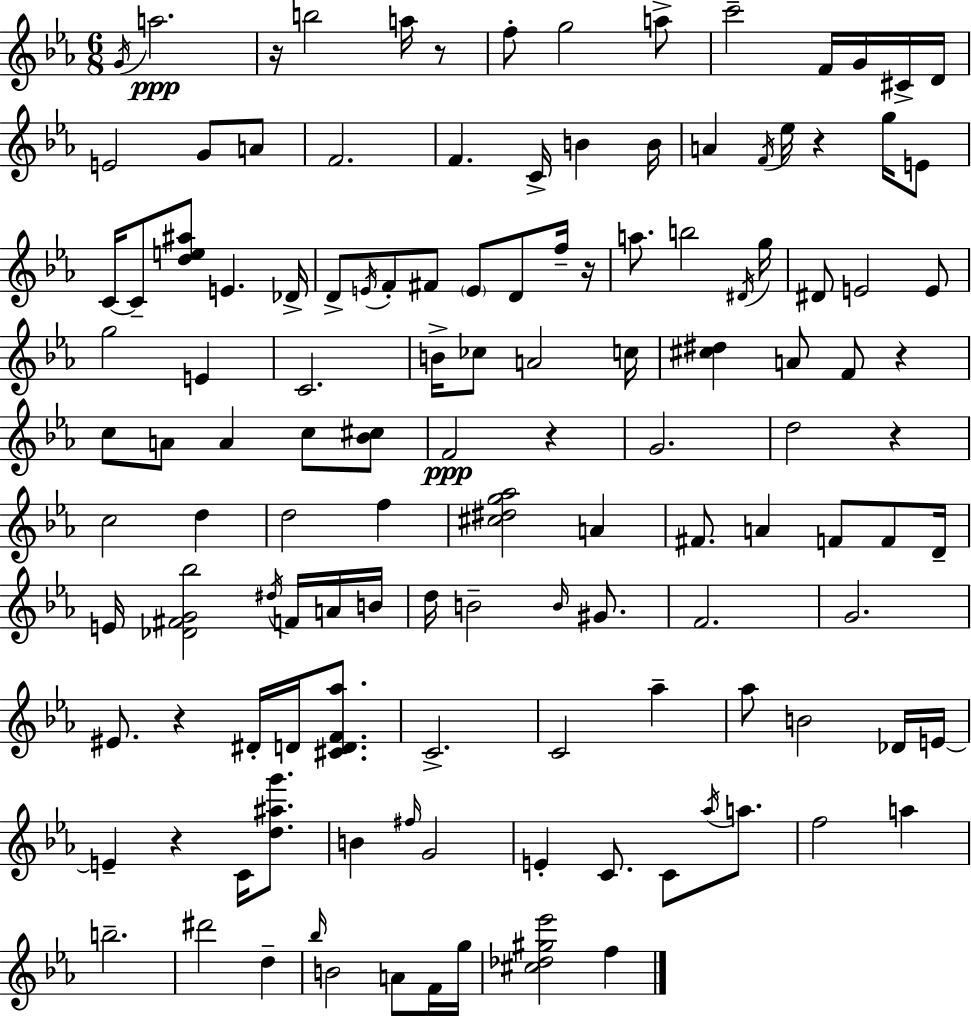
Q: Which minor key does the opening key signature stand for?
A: C minor